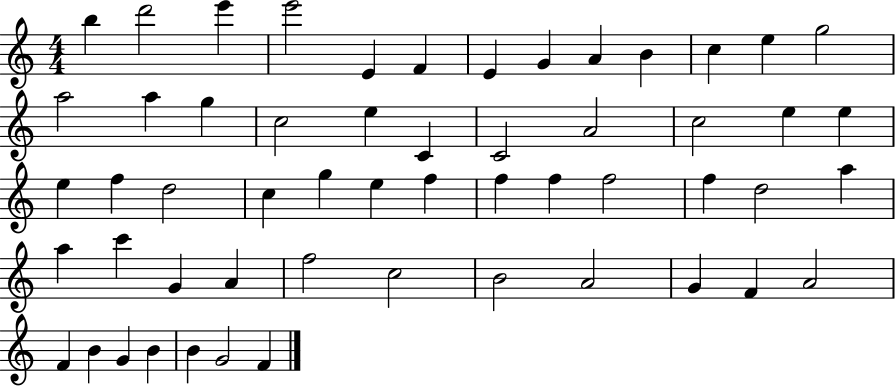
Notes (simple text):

B5/q D6/h E6/q E6/h E4/q F4/q E4/q G4/q A4/q B4/q C5/q E5/q G5/h A5/h A5/q G5/q C5/h E5/q C4/q C4/h A4/h C5/h E5/q E5/q E5/q F5/q D5/h C5/q G5/q E5/q F5/q F5/q F5/q F5/h F5/q D5/h A5/q A5/q C6/q G4/q A4/q F5/h C5/h B4/h A4/h G4/q F4/q A4/h F4/q B4/q G4/q B4/q B4/q G4/h F4/q